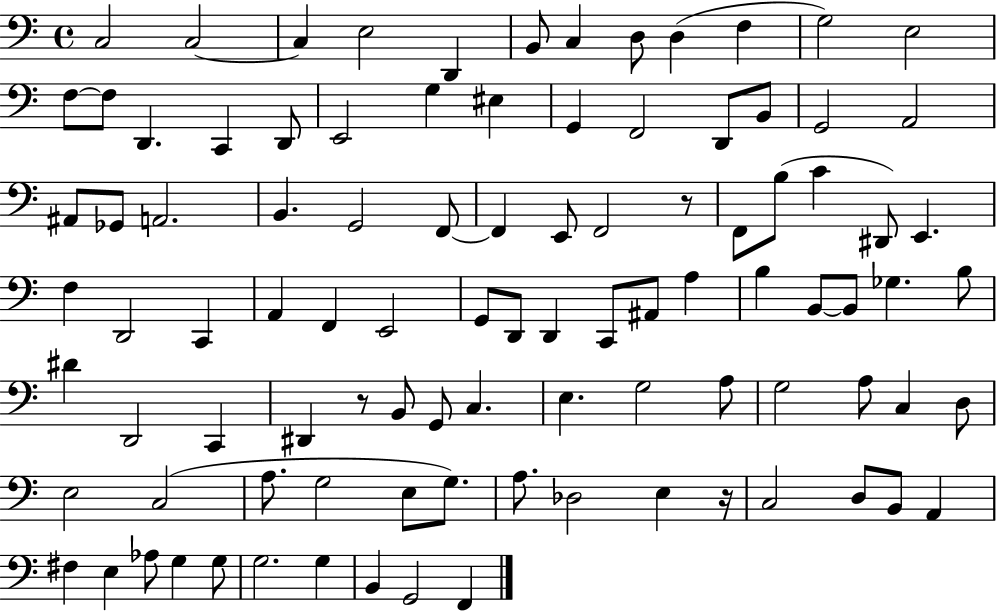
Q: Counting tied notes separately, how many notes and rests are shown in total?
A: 97